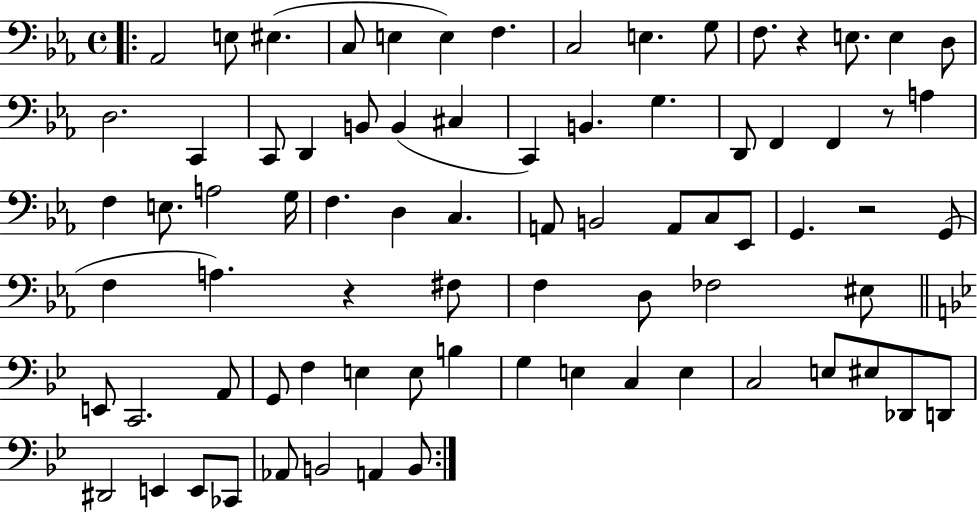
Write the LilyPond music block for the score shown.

{
  \clef bass
  \time 4/4
  \defaultTimeSignature
  \key ees \major
  \repeat volta 2 { \bar ".|:" aes,2 e8 eis4.( | c8 e4 e4) f4. | c2 e4. g8 | f8. r4 e8. e4 d8 | \break d2. c,4 | c,8 d,4 b,8 b,4( cis4 | c,4) b,4. g4. | d,8 f,4 f,4 r8 a4 | \break f4 e8. a2 g16 | f4. d4 c4. | a,8 b,2 a,8 c8 ees,8 | g,4. r2 g,8( | \break f4 a4.) r4 fis8 | f4 d8 fes2 eis8 | \bar "||" \break \key g \minor e,8 c,2. a,8 | g,8 f4 e4 e8 b4 | g4 e4 c4 e4 | c2 e8 eis8 des,8 d,8 | \break dis,2 e,4 e,8 ces,8 | aes,8 b,2 a,4 b,8 | }
}